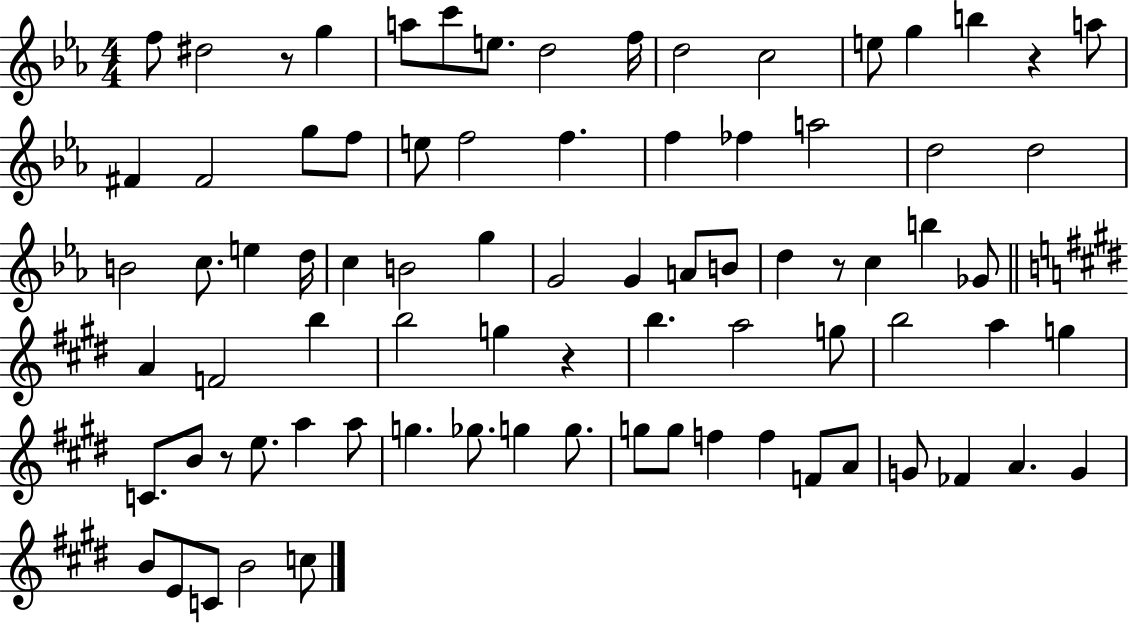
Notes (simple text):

F5/e D#5/h R/e G5/q A5/e C6/e E5/e. D5/h F5/s D5/h C5/h E5/e G5/q B5/q R/q A5/e F#4/q F#4/h G5/e F5/e E5/e F5/h F5/q. F5/q Fb5/q A5/h D5/h D5/h B4/h C5/e. E5/q D5/s C5/q B4/h G5/q G4/h G4/q A4/e B4/e D5/q R/e C5/q B5/q Gb4/e A4/q F4/h B5/q B5/h G5/q R/q B5/q. A5/h G5/e B5/h A5/q G5/q C4/e. B4/e R/e E5/e. A5/q A5/e G5/q. Gb5/e. G5/q G5/e. G5/e G5/e F5/q F5/q F4/e A4/e G4/e Fb4/q A4/q. G4/q B4/e E4/e C4/e B4/h C5/e